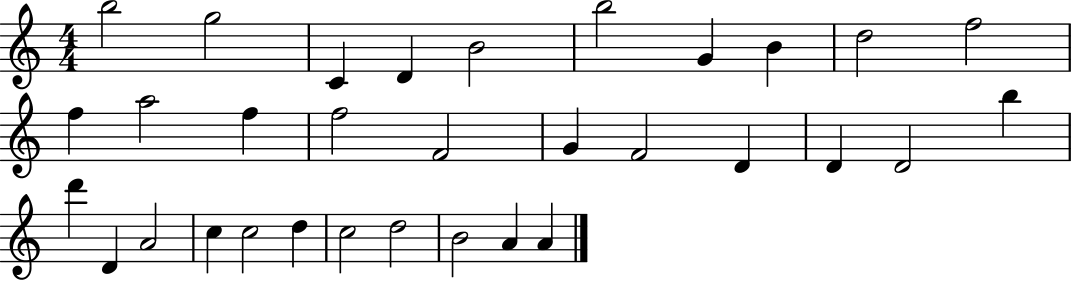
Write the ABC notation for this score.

X:1
T:
M:4/4
L:1/8
K:C
b4 g4 | C2 D2 B4 | b4 G2 B2 | d4 f4 |
f2 a4 f2 | f4 F4 | G2 F4 D2 | D2 D4 b2 |
d'2 D2 A4 | c2 c4 d2 | c4 d4 | B4 A2 A2 |]